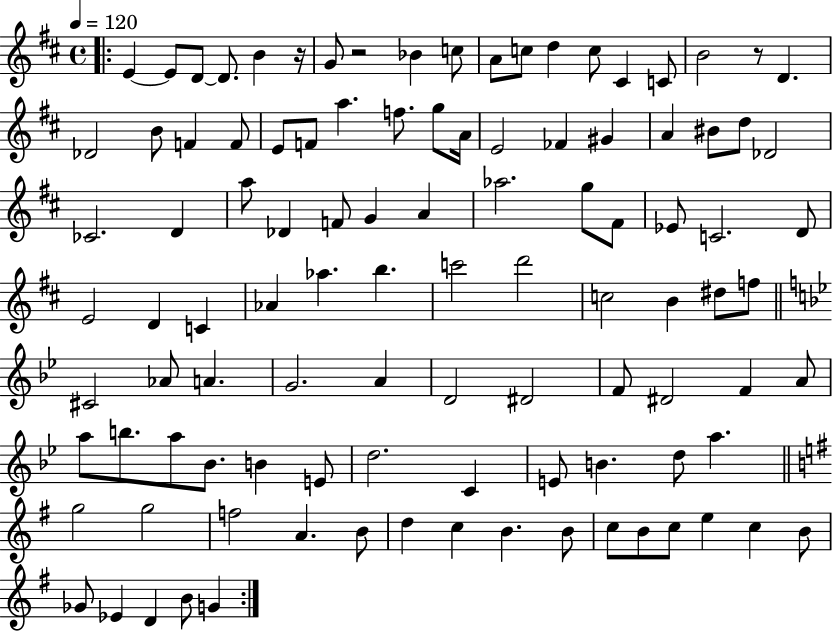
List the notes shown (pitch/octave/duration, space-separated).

E4/q E4/e D4/e D4/e. B4/q R/s G4/e R/h Bb4/q C5/e A4/e C5/e D5/q C5/e C#4/q C4/e B4/h R/e D4/q. Db4/h B4/e F4/q F4/e E4/e F4/e A5/q. F5/e. G5/e A4/s E4/h Fb4/q G#4/q A4/q B#4/e D5/e Db4/h Cb4/h. D4/q A5/e Db4/q F4/e G4/q A4/q Ab5/h. G5/e F#4/e Eb4/e C4/h. D4/e E4/h D4/q C4/q Ab4/q Ab5/q. B5/q. C6/h D6/h C5/h B4/q D#5/e F5/e C#4/h Ab4/e A4/q. G4/h. A4/q D4/h D#4/h F4/e D#4/h F4/q A4/e A5/e B5/e. A5/e Bb4/e. B4/q E4/e D5/h. C4/q E4/e B4/q. D5/e A5/q. G5/h G5/h F5/h A4/q. B4/e D5/q C5/q B4/q. B4/e C5/e B4/e C5/e E5/q C5/q B4/e Gb4/e Eb4/q D4/q B4/e G4/q